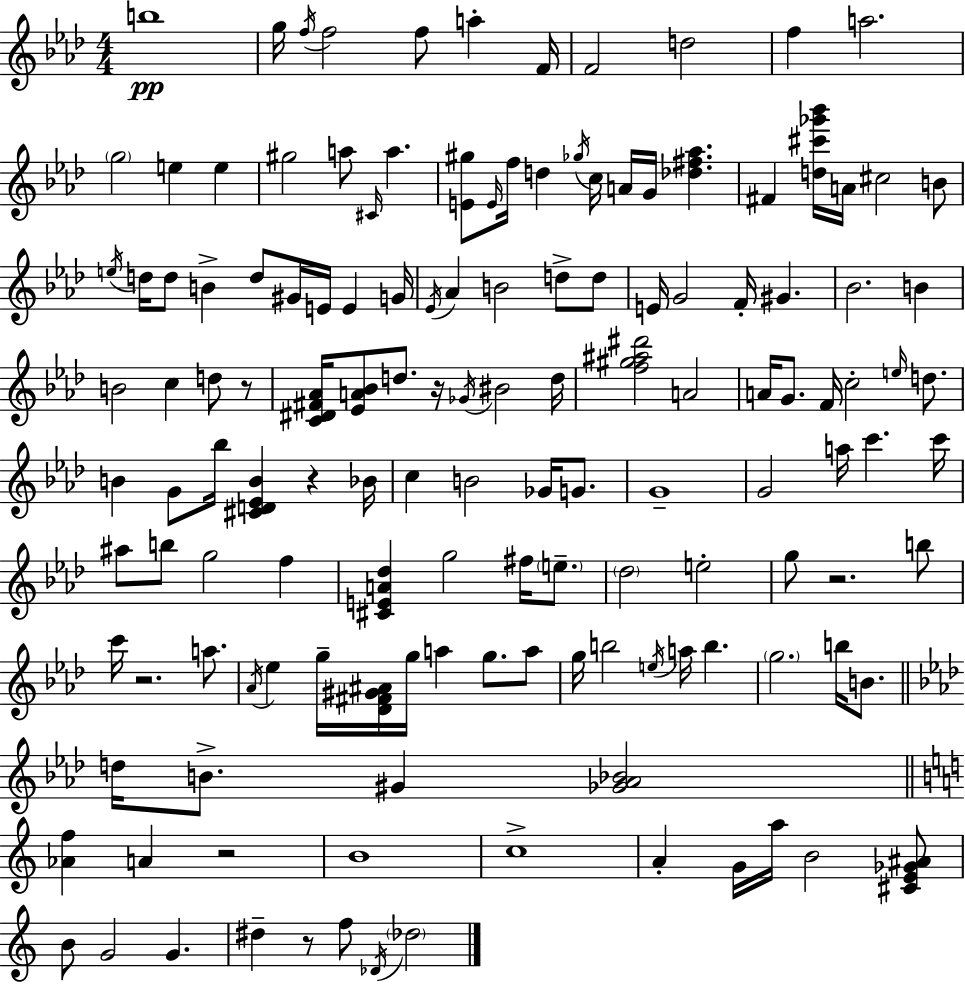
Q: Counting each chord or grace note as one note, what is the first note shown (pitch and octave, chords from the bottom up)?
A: B5